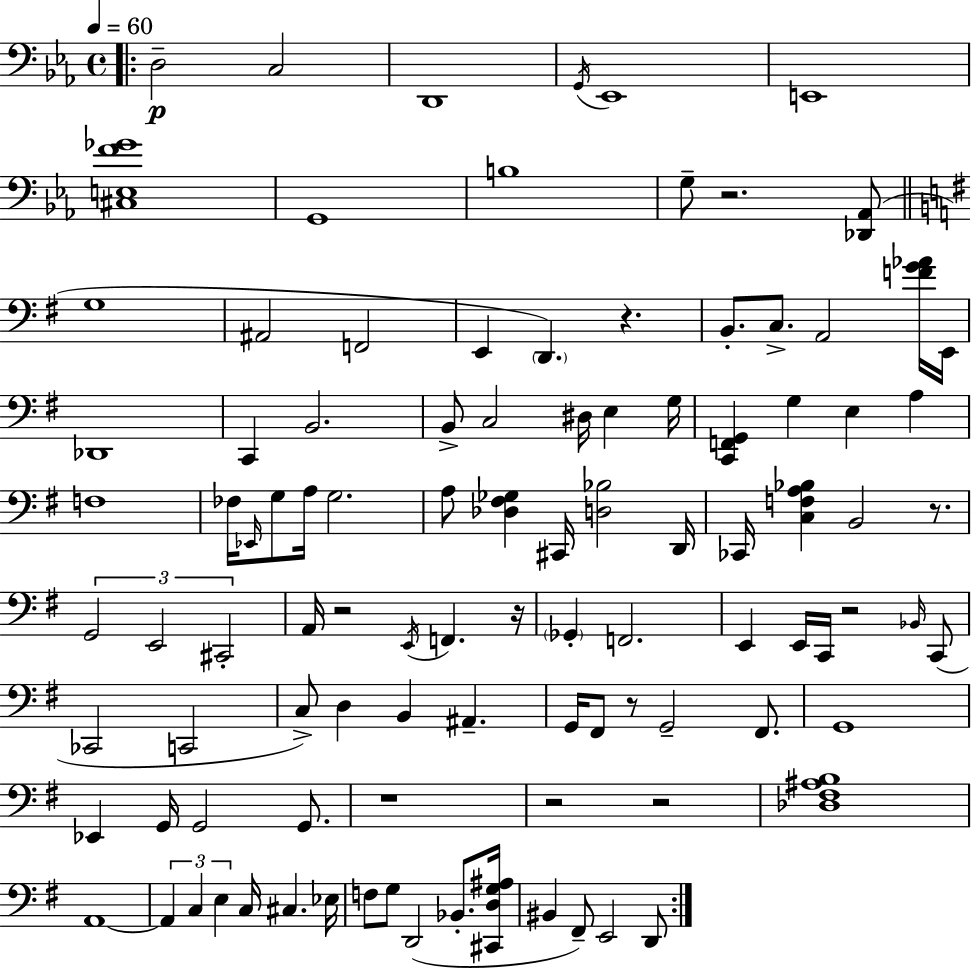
X:1
T:
M:C
L:1/8
Q:1/4=60
K:Cm clef=bass
|: !p!!tenuto!D,4 C,4 | D,,8 | {/G,,/2} E,,8 | =E,,8 |
[^C,=E,F_G]8 | G,,8 | =B,8 | !tenuto!G, z6 ([_D,,A,,] ||
K:Em clef=bass
G,8 | ^A,,4 =F,,4 | E,,2 D,,3) z3 | .B,,3/2 !accent!C,3/2 A,,4 [=FG_A]/2 E,,/2 |
_D,,8 | C,,2 B,,6 | !accent!B,, C,4 ^D,/2 E,2 G,/2 | [C,,=F,,G,,]2 G,2 E,2 A,2 |
=F,8 | _F,/2 {_E,,/2} G, A,/2 G,6 | A, [_D,F,_G,]2 ^C,,/2 [=D,_B,]4 =D,,/2 | _C,,/2 [=C,=F,A,_B,]2 =B,,4 z3/2 |
(3G,,4 E,,4 .^C,,4 | A,,/2 z4 {/E,,/2} =F,,3 z/2 | ._G,,2 =F,,6 | E,,2 E,,/2 C,,/2 z4 {_B,,/2} (C,, |
_C,,4 =C,,4 | !accent!C,) D,2 B,,2 !tenuto!^A,,3 | G,,/2 F,, z !tenuto!G,,4 F,,3/2 | G,,8 |
_E,,2 G,,/2 G,,4 G,,3/2 | z8 | z4 z4 | [_D,F,^A,B,]8 |
A,,8- | (3A,,2 C,2 E,2 C,/2 ^C,3 _E,/2 | =F, G, (D,,4 ._B,,3/2 [^C,,D,G,^A,]/2 | ^B,,2 !tenuto!F,,) E,,4 D,, :|